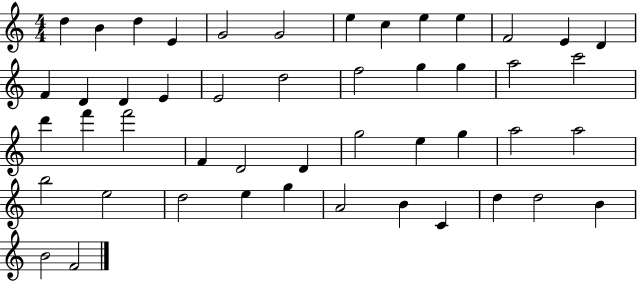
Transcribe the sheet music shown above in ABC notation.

X:1
T:
M:4/4
L:1/8
K:C
d2 B2 d2 E2 | G4 G4 | e2 c2 e2 e2 | F4 E2 D2 |
F2 D2 D2 E2 | E4 d4 | f4 g2 g2 | a4 c'4 |
d'2 f'2 f'4 | F2 D4 D2 | g4 e2 g2 | a4 a4 |
b4 e4 | d4 e2 g2 | A4 B2 C2 | d2 d4 B2 |
B4 F4 |]